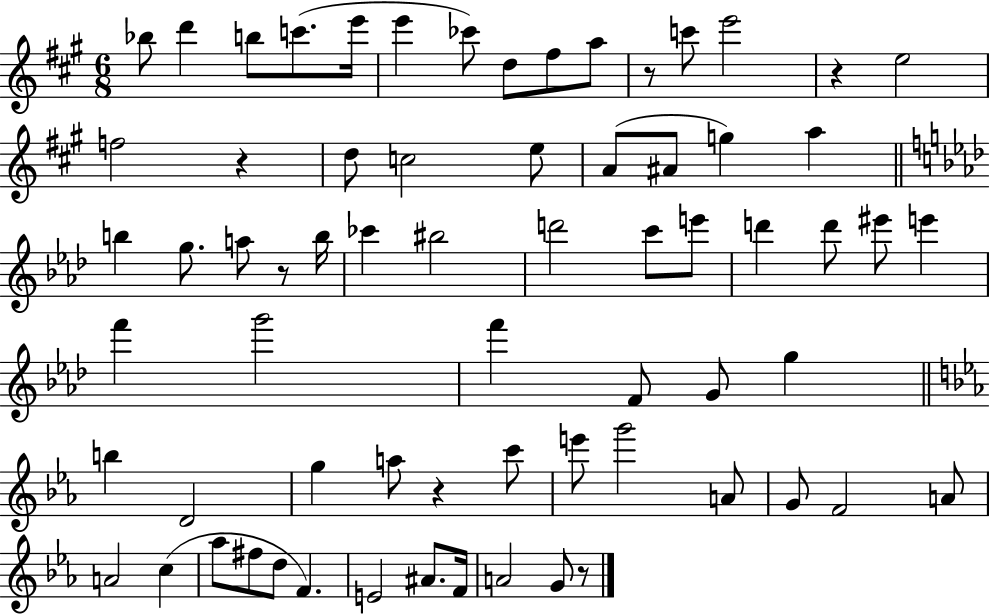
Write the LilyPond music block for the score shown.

{
  \clef treble
  \numericTimeSignature
  \time 6/8
  \key a \major
  bes''8 d'''4 b''8 c'''8.( e'''16 | e'''4 ces'''8) d''8 fis''8 a''8 | r8 c'''8 e'''2 | r4 e''2 | \break f''2 r4 | d''8 c''2 e''8 | a'8( ais'8 g''4) a''4 | \bar "||" \break \key aes \major b''4 g''8. a''8 r8 b''16 | ces'''4 bis''2 | d'''2 c'''8 e'''8 | d'''4 d'''8 eis'''8 e'''4 | \break f'''4 g'''2 | f'''4 f'8 g'8 g''4 | \bar "||" \break \key c \minor b''4 d'2 | g''4 a''8 r4 c'''8 | e'''8 g'''2 a'8 | g'8 f'2 a'8 | \break a'2 c''4( | aes''8 fis''8 d''8 f'4.) | e'2 ais'8. f'16 | a'2 g'8 r8 | \break \bar "|."
}